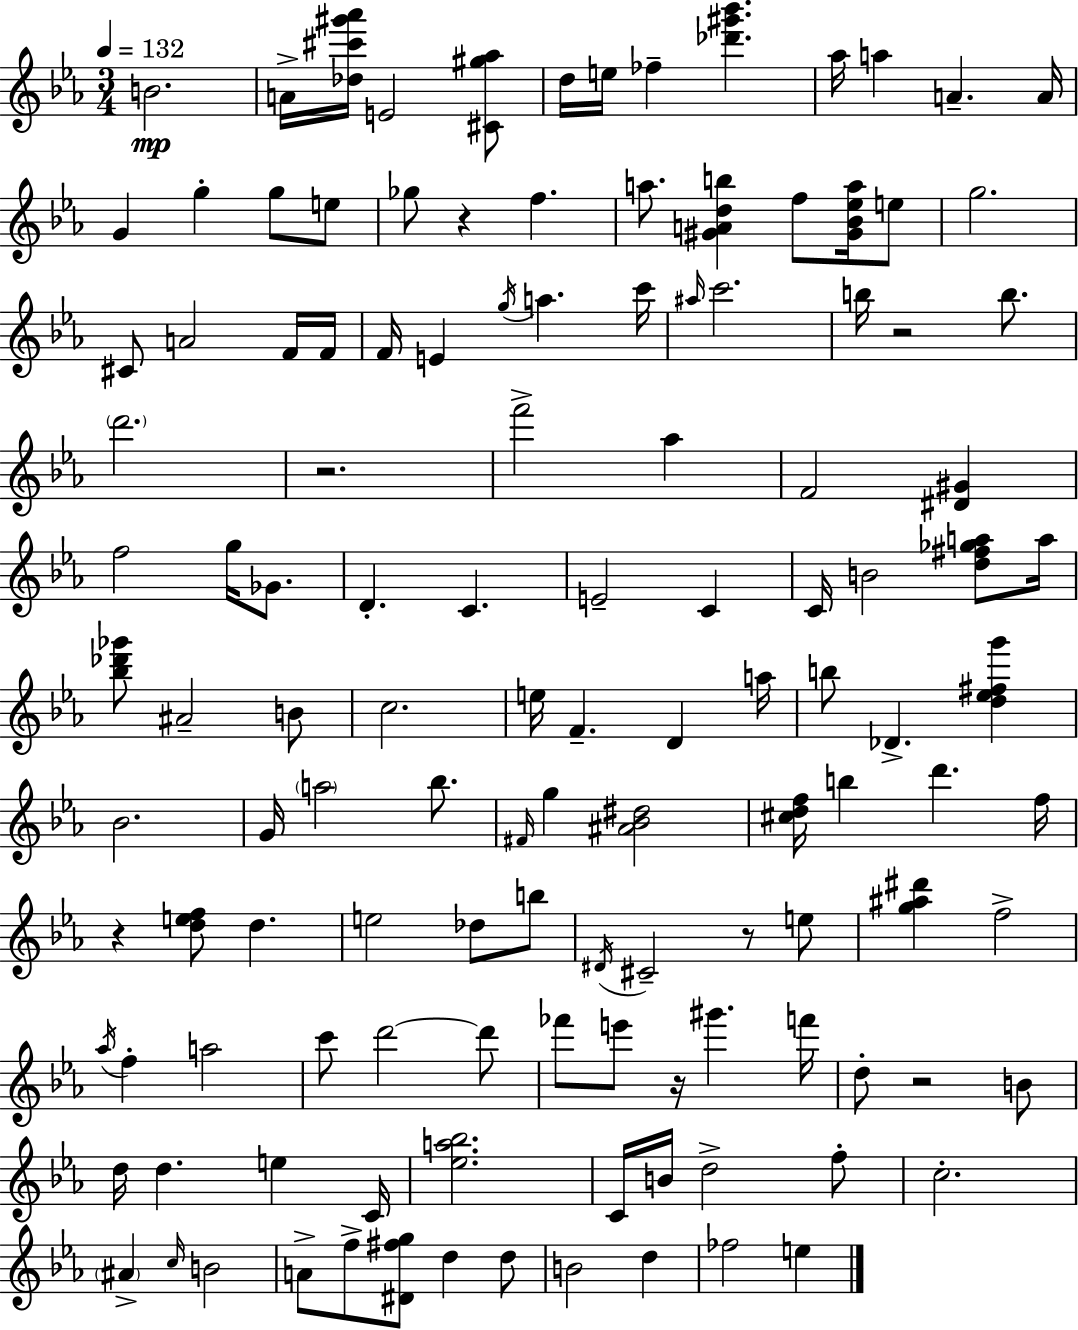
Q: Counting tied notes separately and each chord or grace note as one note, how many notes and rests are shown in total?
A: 127